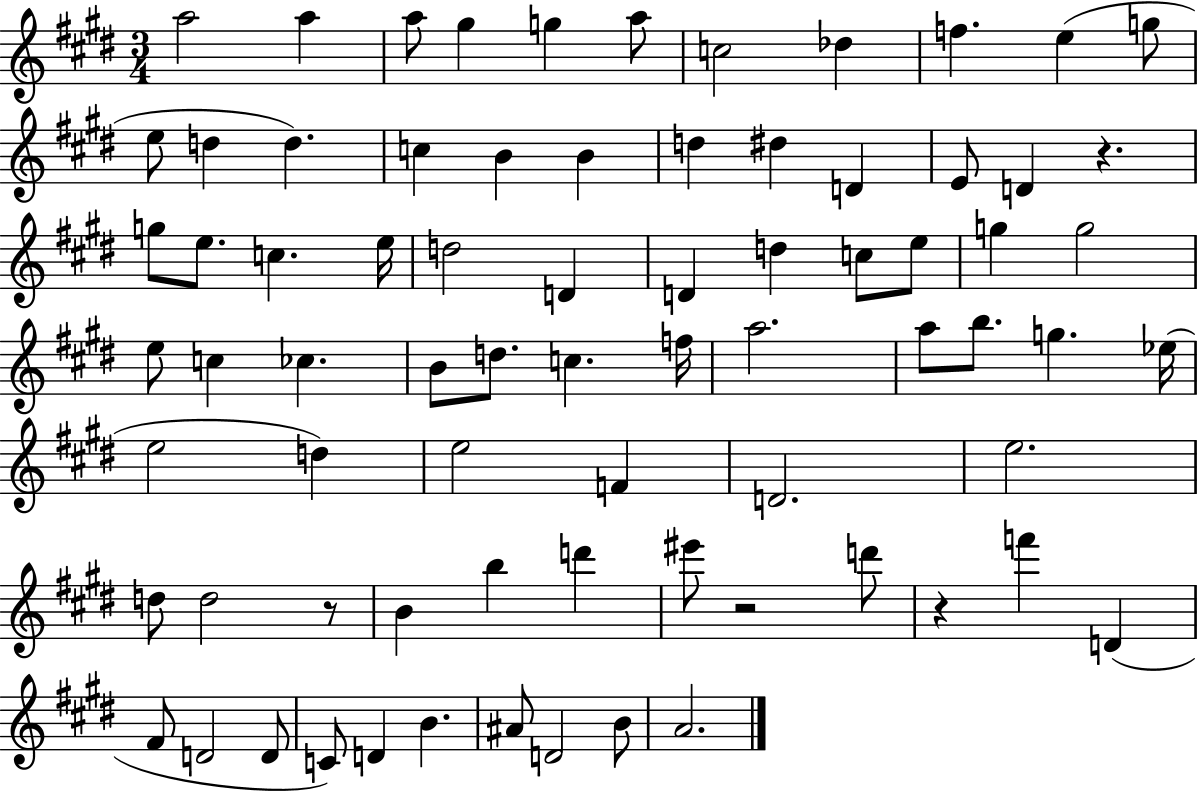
A5/h A5/q A5/e G#5/q G5/q A5/e C5/h Db5/q F5/q. E5/q G5/e E5/e D5/q D5/q. C5/q B4/q B4/q D5/q D#5/q D4/q E4/e D4/q R/q. G5/e E5/e. C5/q. E5/s D5/h D4/q D4/q D5/q C5/e E5/e G5/q G5/h E5/e C5/q Cb5/q. B4/e D5/e. C5/q. F5/s A5/h. A5/e B5/e. G5/q. Eb5/s E5/h D5/q E5/h F4/q D4/h. E5/h. D5/e D5/h R/e B4/q B5/q D6/q E#6/e R/h D6/e R/q F6/q D4/q F#4/e D4/h D4/e C4/e D4/q B4/q. A#4/e D4/h B4/e A4/h.